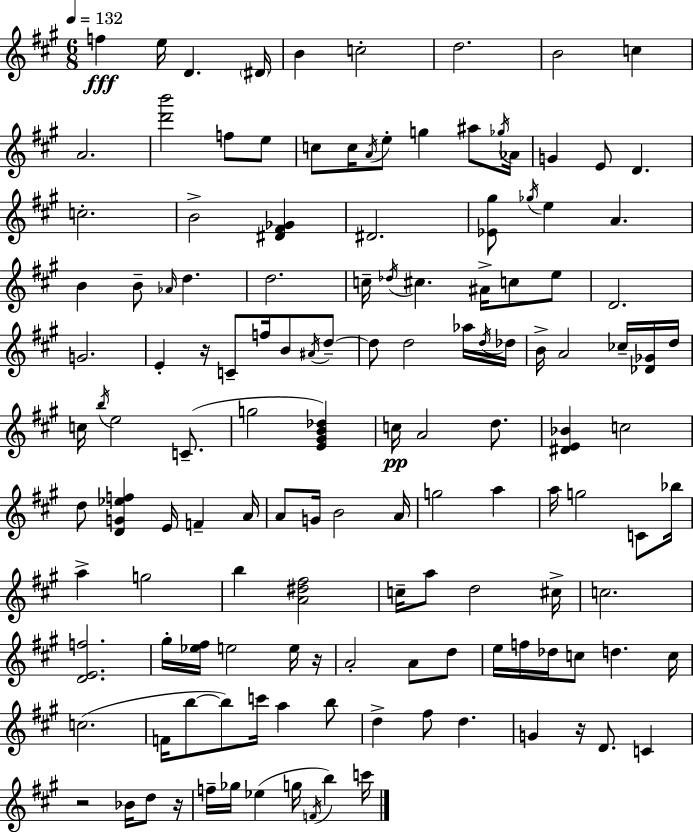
F5/q E5/s D4/q. D#4/s B4/q C5/h D5/h. B4/h C5/q A4/h. [D6,B6]/h F5/e E5/e C5/e C5/s {A4/s} E5/e G5/q A#5/e {Gb5/s} Ab4/s G4/q E4/e D4/q. C5/h. B4/h [D#4,F#4,Gb4]/q D#4/h. [Eb4,G#5]/e {Gb5/s} E5/q A4/q. B4/q B4/e {Ab4/s} D5/q. D5/h. C5/s {Db5/s} C#5/q. A#4/s C5/e E5/e D4/h. G4/h. E4/q R/s C4/e F5/s B4/e {A#4/s} D5/e D5/e D5/h Ab5/s {D5/s} Db5/s B4/s A4/h Cb5/s [Db4,Gb4]/s D5/s C5/s {B5/s} E5/h C4/e. G5/h [E4,G#4,B4,Db5]/q C5/s A4/h D5/e. [D#4,E4,Bb4]/q C5/h D5/e [D4,G4,Eb5,F5]/q E4/s F4/q A4/s A4/e G4/s B4/h A4/s G5/h A5/q A5/s G5/h C4/e Bb5/s A5/q G5/h B5/q [A4,D#5,F#5]/h C5/s A5/e D5/h C#5/s C5/h. [D4,E4,F5]/h. G#5/s [Eb5,F#5]/s E5/h E5/s R/s A4/h A4/e D5/e E5/s F5/s Db5/s C5/e D5/q. C5/s C5/h. F4/s B5/e B5/e C6/s A5/q B5/e D5/q F#5/e D5/q. G4/q R/s D4/e. C4/q R/h Bb4/s D5/e R/s F5/s Gb5/s Eb5/q G5/s {F4/s} B5/q C6/s